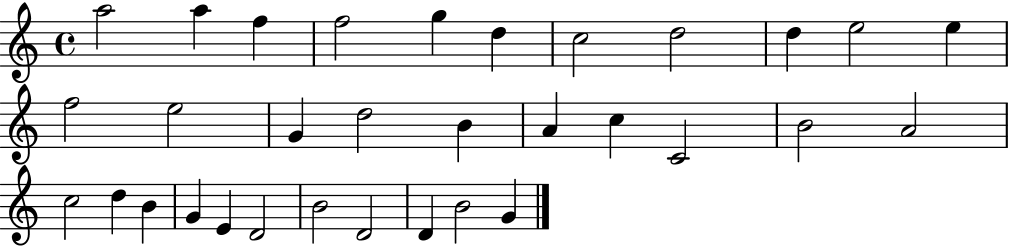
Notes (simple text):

A5/h A5/q F5/q F5/h G5/q D5/q C5/h D5/h D5/q E5/h E5/q F5/h E5/h G4/q D5/h B4/q A4/q C5/q C4/h B4/h A4/h C5/h D5/q B4/q G4/q E4/q D4/h B4/h D4/h D4/q B4/h G4/q